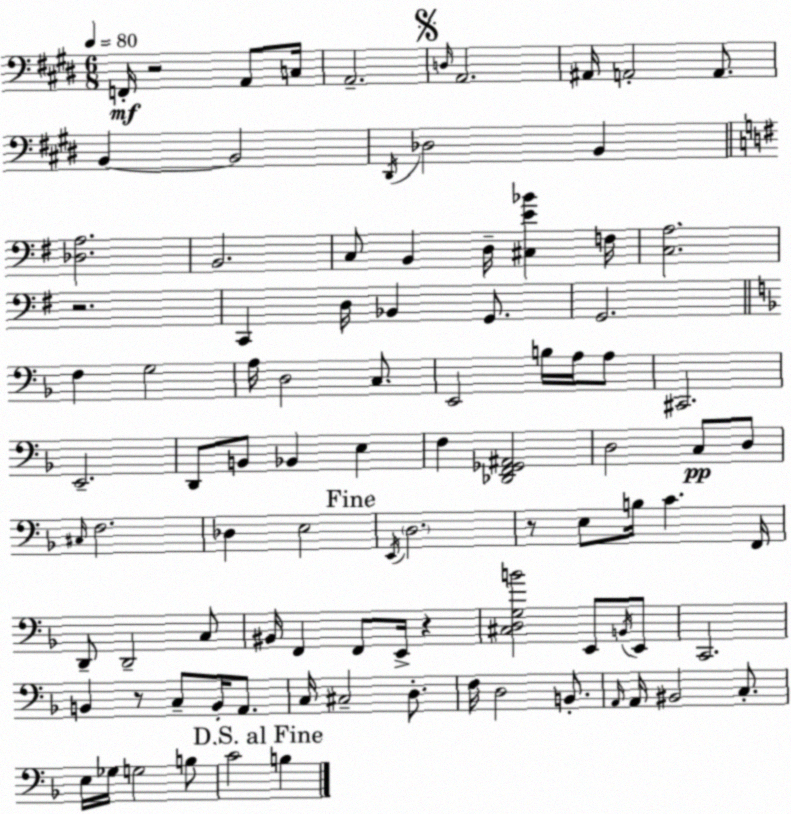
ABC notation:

X:1
T:
M:6/8
L:1/8
Q:1/4=80
K:E clef=bass
!mf!.=F,,/2 z4 A,, =C,/2 | !tenuto!A,,6 !segno!| {=D,/2} A,,6 | ^A,,/2 .=A,,4 =A,,3/2 |
B,,2- B,,4 | {/D,,/2} _D,4 B,,2 ||
K:G clef=bass
[_D,A,]6 | B,,6 | C, B,,2 !tenuto!D,/2 [^C,E_B]2 =F,/2 | [C,A,]6 |
z6 | C,,2 D,/2 _B,,2 G,,3/2 | G,,6 ||
K:Dm clef=bass
F,2 G,4 | A,/2 D,4 C,3/2 | E,,4 =B,/2 A,/2 A, | ^C,,6 |
!tenuto!E,,6 | D,, =B,, _B,,2 E,2 | F,2 [_D,,F,,_G,,^A,,]4 | D,4 !pp!C, D, |
{^C,/2} F,6 | _D,2 E,4 "^Fine"| {/E,,/2} D,6 | z E, =B,/2 C3 F,,/2 |
!tenuto!D,, !tenuto!D,,4 C, | ^B,,/2 F,,2 F,, !accent!E,,/2 z2 | [^C,D,G,=B]4 E,, {/=B,,/2} E,, | C,,6 |
=B,,2 z !tenuto!C, .=B,,/2 A,,3/2 | C,/2 !tenuto!^C,4 .D,3/2 | F,/2 D,4 .=B,,3/2 | {A,,/2} A,,/2 ^B,,4 .C,3/2 |
E,/2 _G,/2 =G,4 =B, | C4 =B,2 "^D.S. al Fine"|]